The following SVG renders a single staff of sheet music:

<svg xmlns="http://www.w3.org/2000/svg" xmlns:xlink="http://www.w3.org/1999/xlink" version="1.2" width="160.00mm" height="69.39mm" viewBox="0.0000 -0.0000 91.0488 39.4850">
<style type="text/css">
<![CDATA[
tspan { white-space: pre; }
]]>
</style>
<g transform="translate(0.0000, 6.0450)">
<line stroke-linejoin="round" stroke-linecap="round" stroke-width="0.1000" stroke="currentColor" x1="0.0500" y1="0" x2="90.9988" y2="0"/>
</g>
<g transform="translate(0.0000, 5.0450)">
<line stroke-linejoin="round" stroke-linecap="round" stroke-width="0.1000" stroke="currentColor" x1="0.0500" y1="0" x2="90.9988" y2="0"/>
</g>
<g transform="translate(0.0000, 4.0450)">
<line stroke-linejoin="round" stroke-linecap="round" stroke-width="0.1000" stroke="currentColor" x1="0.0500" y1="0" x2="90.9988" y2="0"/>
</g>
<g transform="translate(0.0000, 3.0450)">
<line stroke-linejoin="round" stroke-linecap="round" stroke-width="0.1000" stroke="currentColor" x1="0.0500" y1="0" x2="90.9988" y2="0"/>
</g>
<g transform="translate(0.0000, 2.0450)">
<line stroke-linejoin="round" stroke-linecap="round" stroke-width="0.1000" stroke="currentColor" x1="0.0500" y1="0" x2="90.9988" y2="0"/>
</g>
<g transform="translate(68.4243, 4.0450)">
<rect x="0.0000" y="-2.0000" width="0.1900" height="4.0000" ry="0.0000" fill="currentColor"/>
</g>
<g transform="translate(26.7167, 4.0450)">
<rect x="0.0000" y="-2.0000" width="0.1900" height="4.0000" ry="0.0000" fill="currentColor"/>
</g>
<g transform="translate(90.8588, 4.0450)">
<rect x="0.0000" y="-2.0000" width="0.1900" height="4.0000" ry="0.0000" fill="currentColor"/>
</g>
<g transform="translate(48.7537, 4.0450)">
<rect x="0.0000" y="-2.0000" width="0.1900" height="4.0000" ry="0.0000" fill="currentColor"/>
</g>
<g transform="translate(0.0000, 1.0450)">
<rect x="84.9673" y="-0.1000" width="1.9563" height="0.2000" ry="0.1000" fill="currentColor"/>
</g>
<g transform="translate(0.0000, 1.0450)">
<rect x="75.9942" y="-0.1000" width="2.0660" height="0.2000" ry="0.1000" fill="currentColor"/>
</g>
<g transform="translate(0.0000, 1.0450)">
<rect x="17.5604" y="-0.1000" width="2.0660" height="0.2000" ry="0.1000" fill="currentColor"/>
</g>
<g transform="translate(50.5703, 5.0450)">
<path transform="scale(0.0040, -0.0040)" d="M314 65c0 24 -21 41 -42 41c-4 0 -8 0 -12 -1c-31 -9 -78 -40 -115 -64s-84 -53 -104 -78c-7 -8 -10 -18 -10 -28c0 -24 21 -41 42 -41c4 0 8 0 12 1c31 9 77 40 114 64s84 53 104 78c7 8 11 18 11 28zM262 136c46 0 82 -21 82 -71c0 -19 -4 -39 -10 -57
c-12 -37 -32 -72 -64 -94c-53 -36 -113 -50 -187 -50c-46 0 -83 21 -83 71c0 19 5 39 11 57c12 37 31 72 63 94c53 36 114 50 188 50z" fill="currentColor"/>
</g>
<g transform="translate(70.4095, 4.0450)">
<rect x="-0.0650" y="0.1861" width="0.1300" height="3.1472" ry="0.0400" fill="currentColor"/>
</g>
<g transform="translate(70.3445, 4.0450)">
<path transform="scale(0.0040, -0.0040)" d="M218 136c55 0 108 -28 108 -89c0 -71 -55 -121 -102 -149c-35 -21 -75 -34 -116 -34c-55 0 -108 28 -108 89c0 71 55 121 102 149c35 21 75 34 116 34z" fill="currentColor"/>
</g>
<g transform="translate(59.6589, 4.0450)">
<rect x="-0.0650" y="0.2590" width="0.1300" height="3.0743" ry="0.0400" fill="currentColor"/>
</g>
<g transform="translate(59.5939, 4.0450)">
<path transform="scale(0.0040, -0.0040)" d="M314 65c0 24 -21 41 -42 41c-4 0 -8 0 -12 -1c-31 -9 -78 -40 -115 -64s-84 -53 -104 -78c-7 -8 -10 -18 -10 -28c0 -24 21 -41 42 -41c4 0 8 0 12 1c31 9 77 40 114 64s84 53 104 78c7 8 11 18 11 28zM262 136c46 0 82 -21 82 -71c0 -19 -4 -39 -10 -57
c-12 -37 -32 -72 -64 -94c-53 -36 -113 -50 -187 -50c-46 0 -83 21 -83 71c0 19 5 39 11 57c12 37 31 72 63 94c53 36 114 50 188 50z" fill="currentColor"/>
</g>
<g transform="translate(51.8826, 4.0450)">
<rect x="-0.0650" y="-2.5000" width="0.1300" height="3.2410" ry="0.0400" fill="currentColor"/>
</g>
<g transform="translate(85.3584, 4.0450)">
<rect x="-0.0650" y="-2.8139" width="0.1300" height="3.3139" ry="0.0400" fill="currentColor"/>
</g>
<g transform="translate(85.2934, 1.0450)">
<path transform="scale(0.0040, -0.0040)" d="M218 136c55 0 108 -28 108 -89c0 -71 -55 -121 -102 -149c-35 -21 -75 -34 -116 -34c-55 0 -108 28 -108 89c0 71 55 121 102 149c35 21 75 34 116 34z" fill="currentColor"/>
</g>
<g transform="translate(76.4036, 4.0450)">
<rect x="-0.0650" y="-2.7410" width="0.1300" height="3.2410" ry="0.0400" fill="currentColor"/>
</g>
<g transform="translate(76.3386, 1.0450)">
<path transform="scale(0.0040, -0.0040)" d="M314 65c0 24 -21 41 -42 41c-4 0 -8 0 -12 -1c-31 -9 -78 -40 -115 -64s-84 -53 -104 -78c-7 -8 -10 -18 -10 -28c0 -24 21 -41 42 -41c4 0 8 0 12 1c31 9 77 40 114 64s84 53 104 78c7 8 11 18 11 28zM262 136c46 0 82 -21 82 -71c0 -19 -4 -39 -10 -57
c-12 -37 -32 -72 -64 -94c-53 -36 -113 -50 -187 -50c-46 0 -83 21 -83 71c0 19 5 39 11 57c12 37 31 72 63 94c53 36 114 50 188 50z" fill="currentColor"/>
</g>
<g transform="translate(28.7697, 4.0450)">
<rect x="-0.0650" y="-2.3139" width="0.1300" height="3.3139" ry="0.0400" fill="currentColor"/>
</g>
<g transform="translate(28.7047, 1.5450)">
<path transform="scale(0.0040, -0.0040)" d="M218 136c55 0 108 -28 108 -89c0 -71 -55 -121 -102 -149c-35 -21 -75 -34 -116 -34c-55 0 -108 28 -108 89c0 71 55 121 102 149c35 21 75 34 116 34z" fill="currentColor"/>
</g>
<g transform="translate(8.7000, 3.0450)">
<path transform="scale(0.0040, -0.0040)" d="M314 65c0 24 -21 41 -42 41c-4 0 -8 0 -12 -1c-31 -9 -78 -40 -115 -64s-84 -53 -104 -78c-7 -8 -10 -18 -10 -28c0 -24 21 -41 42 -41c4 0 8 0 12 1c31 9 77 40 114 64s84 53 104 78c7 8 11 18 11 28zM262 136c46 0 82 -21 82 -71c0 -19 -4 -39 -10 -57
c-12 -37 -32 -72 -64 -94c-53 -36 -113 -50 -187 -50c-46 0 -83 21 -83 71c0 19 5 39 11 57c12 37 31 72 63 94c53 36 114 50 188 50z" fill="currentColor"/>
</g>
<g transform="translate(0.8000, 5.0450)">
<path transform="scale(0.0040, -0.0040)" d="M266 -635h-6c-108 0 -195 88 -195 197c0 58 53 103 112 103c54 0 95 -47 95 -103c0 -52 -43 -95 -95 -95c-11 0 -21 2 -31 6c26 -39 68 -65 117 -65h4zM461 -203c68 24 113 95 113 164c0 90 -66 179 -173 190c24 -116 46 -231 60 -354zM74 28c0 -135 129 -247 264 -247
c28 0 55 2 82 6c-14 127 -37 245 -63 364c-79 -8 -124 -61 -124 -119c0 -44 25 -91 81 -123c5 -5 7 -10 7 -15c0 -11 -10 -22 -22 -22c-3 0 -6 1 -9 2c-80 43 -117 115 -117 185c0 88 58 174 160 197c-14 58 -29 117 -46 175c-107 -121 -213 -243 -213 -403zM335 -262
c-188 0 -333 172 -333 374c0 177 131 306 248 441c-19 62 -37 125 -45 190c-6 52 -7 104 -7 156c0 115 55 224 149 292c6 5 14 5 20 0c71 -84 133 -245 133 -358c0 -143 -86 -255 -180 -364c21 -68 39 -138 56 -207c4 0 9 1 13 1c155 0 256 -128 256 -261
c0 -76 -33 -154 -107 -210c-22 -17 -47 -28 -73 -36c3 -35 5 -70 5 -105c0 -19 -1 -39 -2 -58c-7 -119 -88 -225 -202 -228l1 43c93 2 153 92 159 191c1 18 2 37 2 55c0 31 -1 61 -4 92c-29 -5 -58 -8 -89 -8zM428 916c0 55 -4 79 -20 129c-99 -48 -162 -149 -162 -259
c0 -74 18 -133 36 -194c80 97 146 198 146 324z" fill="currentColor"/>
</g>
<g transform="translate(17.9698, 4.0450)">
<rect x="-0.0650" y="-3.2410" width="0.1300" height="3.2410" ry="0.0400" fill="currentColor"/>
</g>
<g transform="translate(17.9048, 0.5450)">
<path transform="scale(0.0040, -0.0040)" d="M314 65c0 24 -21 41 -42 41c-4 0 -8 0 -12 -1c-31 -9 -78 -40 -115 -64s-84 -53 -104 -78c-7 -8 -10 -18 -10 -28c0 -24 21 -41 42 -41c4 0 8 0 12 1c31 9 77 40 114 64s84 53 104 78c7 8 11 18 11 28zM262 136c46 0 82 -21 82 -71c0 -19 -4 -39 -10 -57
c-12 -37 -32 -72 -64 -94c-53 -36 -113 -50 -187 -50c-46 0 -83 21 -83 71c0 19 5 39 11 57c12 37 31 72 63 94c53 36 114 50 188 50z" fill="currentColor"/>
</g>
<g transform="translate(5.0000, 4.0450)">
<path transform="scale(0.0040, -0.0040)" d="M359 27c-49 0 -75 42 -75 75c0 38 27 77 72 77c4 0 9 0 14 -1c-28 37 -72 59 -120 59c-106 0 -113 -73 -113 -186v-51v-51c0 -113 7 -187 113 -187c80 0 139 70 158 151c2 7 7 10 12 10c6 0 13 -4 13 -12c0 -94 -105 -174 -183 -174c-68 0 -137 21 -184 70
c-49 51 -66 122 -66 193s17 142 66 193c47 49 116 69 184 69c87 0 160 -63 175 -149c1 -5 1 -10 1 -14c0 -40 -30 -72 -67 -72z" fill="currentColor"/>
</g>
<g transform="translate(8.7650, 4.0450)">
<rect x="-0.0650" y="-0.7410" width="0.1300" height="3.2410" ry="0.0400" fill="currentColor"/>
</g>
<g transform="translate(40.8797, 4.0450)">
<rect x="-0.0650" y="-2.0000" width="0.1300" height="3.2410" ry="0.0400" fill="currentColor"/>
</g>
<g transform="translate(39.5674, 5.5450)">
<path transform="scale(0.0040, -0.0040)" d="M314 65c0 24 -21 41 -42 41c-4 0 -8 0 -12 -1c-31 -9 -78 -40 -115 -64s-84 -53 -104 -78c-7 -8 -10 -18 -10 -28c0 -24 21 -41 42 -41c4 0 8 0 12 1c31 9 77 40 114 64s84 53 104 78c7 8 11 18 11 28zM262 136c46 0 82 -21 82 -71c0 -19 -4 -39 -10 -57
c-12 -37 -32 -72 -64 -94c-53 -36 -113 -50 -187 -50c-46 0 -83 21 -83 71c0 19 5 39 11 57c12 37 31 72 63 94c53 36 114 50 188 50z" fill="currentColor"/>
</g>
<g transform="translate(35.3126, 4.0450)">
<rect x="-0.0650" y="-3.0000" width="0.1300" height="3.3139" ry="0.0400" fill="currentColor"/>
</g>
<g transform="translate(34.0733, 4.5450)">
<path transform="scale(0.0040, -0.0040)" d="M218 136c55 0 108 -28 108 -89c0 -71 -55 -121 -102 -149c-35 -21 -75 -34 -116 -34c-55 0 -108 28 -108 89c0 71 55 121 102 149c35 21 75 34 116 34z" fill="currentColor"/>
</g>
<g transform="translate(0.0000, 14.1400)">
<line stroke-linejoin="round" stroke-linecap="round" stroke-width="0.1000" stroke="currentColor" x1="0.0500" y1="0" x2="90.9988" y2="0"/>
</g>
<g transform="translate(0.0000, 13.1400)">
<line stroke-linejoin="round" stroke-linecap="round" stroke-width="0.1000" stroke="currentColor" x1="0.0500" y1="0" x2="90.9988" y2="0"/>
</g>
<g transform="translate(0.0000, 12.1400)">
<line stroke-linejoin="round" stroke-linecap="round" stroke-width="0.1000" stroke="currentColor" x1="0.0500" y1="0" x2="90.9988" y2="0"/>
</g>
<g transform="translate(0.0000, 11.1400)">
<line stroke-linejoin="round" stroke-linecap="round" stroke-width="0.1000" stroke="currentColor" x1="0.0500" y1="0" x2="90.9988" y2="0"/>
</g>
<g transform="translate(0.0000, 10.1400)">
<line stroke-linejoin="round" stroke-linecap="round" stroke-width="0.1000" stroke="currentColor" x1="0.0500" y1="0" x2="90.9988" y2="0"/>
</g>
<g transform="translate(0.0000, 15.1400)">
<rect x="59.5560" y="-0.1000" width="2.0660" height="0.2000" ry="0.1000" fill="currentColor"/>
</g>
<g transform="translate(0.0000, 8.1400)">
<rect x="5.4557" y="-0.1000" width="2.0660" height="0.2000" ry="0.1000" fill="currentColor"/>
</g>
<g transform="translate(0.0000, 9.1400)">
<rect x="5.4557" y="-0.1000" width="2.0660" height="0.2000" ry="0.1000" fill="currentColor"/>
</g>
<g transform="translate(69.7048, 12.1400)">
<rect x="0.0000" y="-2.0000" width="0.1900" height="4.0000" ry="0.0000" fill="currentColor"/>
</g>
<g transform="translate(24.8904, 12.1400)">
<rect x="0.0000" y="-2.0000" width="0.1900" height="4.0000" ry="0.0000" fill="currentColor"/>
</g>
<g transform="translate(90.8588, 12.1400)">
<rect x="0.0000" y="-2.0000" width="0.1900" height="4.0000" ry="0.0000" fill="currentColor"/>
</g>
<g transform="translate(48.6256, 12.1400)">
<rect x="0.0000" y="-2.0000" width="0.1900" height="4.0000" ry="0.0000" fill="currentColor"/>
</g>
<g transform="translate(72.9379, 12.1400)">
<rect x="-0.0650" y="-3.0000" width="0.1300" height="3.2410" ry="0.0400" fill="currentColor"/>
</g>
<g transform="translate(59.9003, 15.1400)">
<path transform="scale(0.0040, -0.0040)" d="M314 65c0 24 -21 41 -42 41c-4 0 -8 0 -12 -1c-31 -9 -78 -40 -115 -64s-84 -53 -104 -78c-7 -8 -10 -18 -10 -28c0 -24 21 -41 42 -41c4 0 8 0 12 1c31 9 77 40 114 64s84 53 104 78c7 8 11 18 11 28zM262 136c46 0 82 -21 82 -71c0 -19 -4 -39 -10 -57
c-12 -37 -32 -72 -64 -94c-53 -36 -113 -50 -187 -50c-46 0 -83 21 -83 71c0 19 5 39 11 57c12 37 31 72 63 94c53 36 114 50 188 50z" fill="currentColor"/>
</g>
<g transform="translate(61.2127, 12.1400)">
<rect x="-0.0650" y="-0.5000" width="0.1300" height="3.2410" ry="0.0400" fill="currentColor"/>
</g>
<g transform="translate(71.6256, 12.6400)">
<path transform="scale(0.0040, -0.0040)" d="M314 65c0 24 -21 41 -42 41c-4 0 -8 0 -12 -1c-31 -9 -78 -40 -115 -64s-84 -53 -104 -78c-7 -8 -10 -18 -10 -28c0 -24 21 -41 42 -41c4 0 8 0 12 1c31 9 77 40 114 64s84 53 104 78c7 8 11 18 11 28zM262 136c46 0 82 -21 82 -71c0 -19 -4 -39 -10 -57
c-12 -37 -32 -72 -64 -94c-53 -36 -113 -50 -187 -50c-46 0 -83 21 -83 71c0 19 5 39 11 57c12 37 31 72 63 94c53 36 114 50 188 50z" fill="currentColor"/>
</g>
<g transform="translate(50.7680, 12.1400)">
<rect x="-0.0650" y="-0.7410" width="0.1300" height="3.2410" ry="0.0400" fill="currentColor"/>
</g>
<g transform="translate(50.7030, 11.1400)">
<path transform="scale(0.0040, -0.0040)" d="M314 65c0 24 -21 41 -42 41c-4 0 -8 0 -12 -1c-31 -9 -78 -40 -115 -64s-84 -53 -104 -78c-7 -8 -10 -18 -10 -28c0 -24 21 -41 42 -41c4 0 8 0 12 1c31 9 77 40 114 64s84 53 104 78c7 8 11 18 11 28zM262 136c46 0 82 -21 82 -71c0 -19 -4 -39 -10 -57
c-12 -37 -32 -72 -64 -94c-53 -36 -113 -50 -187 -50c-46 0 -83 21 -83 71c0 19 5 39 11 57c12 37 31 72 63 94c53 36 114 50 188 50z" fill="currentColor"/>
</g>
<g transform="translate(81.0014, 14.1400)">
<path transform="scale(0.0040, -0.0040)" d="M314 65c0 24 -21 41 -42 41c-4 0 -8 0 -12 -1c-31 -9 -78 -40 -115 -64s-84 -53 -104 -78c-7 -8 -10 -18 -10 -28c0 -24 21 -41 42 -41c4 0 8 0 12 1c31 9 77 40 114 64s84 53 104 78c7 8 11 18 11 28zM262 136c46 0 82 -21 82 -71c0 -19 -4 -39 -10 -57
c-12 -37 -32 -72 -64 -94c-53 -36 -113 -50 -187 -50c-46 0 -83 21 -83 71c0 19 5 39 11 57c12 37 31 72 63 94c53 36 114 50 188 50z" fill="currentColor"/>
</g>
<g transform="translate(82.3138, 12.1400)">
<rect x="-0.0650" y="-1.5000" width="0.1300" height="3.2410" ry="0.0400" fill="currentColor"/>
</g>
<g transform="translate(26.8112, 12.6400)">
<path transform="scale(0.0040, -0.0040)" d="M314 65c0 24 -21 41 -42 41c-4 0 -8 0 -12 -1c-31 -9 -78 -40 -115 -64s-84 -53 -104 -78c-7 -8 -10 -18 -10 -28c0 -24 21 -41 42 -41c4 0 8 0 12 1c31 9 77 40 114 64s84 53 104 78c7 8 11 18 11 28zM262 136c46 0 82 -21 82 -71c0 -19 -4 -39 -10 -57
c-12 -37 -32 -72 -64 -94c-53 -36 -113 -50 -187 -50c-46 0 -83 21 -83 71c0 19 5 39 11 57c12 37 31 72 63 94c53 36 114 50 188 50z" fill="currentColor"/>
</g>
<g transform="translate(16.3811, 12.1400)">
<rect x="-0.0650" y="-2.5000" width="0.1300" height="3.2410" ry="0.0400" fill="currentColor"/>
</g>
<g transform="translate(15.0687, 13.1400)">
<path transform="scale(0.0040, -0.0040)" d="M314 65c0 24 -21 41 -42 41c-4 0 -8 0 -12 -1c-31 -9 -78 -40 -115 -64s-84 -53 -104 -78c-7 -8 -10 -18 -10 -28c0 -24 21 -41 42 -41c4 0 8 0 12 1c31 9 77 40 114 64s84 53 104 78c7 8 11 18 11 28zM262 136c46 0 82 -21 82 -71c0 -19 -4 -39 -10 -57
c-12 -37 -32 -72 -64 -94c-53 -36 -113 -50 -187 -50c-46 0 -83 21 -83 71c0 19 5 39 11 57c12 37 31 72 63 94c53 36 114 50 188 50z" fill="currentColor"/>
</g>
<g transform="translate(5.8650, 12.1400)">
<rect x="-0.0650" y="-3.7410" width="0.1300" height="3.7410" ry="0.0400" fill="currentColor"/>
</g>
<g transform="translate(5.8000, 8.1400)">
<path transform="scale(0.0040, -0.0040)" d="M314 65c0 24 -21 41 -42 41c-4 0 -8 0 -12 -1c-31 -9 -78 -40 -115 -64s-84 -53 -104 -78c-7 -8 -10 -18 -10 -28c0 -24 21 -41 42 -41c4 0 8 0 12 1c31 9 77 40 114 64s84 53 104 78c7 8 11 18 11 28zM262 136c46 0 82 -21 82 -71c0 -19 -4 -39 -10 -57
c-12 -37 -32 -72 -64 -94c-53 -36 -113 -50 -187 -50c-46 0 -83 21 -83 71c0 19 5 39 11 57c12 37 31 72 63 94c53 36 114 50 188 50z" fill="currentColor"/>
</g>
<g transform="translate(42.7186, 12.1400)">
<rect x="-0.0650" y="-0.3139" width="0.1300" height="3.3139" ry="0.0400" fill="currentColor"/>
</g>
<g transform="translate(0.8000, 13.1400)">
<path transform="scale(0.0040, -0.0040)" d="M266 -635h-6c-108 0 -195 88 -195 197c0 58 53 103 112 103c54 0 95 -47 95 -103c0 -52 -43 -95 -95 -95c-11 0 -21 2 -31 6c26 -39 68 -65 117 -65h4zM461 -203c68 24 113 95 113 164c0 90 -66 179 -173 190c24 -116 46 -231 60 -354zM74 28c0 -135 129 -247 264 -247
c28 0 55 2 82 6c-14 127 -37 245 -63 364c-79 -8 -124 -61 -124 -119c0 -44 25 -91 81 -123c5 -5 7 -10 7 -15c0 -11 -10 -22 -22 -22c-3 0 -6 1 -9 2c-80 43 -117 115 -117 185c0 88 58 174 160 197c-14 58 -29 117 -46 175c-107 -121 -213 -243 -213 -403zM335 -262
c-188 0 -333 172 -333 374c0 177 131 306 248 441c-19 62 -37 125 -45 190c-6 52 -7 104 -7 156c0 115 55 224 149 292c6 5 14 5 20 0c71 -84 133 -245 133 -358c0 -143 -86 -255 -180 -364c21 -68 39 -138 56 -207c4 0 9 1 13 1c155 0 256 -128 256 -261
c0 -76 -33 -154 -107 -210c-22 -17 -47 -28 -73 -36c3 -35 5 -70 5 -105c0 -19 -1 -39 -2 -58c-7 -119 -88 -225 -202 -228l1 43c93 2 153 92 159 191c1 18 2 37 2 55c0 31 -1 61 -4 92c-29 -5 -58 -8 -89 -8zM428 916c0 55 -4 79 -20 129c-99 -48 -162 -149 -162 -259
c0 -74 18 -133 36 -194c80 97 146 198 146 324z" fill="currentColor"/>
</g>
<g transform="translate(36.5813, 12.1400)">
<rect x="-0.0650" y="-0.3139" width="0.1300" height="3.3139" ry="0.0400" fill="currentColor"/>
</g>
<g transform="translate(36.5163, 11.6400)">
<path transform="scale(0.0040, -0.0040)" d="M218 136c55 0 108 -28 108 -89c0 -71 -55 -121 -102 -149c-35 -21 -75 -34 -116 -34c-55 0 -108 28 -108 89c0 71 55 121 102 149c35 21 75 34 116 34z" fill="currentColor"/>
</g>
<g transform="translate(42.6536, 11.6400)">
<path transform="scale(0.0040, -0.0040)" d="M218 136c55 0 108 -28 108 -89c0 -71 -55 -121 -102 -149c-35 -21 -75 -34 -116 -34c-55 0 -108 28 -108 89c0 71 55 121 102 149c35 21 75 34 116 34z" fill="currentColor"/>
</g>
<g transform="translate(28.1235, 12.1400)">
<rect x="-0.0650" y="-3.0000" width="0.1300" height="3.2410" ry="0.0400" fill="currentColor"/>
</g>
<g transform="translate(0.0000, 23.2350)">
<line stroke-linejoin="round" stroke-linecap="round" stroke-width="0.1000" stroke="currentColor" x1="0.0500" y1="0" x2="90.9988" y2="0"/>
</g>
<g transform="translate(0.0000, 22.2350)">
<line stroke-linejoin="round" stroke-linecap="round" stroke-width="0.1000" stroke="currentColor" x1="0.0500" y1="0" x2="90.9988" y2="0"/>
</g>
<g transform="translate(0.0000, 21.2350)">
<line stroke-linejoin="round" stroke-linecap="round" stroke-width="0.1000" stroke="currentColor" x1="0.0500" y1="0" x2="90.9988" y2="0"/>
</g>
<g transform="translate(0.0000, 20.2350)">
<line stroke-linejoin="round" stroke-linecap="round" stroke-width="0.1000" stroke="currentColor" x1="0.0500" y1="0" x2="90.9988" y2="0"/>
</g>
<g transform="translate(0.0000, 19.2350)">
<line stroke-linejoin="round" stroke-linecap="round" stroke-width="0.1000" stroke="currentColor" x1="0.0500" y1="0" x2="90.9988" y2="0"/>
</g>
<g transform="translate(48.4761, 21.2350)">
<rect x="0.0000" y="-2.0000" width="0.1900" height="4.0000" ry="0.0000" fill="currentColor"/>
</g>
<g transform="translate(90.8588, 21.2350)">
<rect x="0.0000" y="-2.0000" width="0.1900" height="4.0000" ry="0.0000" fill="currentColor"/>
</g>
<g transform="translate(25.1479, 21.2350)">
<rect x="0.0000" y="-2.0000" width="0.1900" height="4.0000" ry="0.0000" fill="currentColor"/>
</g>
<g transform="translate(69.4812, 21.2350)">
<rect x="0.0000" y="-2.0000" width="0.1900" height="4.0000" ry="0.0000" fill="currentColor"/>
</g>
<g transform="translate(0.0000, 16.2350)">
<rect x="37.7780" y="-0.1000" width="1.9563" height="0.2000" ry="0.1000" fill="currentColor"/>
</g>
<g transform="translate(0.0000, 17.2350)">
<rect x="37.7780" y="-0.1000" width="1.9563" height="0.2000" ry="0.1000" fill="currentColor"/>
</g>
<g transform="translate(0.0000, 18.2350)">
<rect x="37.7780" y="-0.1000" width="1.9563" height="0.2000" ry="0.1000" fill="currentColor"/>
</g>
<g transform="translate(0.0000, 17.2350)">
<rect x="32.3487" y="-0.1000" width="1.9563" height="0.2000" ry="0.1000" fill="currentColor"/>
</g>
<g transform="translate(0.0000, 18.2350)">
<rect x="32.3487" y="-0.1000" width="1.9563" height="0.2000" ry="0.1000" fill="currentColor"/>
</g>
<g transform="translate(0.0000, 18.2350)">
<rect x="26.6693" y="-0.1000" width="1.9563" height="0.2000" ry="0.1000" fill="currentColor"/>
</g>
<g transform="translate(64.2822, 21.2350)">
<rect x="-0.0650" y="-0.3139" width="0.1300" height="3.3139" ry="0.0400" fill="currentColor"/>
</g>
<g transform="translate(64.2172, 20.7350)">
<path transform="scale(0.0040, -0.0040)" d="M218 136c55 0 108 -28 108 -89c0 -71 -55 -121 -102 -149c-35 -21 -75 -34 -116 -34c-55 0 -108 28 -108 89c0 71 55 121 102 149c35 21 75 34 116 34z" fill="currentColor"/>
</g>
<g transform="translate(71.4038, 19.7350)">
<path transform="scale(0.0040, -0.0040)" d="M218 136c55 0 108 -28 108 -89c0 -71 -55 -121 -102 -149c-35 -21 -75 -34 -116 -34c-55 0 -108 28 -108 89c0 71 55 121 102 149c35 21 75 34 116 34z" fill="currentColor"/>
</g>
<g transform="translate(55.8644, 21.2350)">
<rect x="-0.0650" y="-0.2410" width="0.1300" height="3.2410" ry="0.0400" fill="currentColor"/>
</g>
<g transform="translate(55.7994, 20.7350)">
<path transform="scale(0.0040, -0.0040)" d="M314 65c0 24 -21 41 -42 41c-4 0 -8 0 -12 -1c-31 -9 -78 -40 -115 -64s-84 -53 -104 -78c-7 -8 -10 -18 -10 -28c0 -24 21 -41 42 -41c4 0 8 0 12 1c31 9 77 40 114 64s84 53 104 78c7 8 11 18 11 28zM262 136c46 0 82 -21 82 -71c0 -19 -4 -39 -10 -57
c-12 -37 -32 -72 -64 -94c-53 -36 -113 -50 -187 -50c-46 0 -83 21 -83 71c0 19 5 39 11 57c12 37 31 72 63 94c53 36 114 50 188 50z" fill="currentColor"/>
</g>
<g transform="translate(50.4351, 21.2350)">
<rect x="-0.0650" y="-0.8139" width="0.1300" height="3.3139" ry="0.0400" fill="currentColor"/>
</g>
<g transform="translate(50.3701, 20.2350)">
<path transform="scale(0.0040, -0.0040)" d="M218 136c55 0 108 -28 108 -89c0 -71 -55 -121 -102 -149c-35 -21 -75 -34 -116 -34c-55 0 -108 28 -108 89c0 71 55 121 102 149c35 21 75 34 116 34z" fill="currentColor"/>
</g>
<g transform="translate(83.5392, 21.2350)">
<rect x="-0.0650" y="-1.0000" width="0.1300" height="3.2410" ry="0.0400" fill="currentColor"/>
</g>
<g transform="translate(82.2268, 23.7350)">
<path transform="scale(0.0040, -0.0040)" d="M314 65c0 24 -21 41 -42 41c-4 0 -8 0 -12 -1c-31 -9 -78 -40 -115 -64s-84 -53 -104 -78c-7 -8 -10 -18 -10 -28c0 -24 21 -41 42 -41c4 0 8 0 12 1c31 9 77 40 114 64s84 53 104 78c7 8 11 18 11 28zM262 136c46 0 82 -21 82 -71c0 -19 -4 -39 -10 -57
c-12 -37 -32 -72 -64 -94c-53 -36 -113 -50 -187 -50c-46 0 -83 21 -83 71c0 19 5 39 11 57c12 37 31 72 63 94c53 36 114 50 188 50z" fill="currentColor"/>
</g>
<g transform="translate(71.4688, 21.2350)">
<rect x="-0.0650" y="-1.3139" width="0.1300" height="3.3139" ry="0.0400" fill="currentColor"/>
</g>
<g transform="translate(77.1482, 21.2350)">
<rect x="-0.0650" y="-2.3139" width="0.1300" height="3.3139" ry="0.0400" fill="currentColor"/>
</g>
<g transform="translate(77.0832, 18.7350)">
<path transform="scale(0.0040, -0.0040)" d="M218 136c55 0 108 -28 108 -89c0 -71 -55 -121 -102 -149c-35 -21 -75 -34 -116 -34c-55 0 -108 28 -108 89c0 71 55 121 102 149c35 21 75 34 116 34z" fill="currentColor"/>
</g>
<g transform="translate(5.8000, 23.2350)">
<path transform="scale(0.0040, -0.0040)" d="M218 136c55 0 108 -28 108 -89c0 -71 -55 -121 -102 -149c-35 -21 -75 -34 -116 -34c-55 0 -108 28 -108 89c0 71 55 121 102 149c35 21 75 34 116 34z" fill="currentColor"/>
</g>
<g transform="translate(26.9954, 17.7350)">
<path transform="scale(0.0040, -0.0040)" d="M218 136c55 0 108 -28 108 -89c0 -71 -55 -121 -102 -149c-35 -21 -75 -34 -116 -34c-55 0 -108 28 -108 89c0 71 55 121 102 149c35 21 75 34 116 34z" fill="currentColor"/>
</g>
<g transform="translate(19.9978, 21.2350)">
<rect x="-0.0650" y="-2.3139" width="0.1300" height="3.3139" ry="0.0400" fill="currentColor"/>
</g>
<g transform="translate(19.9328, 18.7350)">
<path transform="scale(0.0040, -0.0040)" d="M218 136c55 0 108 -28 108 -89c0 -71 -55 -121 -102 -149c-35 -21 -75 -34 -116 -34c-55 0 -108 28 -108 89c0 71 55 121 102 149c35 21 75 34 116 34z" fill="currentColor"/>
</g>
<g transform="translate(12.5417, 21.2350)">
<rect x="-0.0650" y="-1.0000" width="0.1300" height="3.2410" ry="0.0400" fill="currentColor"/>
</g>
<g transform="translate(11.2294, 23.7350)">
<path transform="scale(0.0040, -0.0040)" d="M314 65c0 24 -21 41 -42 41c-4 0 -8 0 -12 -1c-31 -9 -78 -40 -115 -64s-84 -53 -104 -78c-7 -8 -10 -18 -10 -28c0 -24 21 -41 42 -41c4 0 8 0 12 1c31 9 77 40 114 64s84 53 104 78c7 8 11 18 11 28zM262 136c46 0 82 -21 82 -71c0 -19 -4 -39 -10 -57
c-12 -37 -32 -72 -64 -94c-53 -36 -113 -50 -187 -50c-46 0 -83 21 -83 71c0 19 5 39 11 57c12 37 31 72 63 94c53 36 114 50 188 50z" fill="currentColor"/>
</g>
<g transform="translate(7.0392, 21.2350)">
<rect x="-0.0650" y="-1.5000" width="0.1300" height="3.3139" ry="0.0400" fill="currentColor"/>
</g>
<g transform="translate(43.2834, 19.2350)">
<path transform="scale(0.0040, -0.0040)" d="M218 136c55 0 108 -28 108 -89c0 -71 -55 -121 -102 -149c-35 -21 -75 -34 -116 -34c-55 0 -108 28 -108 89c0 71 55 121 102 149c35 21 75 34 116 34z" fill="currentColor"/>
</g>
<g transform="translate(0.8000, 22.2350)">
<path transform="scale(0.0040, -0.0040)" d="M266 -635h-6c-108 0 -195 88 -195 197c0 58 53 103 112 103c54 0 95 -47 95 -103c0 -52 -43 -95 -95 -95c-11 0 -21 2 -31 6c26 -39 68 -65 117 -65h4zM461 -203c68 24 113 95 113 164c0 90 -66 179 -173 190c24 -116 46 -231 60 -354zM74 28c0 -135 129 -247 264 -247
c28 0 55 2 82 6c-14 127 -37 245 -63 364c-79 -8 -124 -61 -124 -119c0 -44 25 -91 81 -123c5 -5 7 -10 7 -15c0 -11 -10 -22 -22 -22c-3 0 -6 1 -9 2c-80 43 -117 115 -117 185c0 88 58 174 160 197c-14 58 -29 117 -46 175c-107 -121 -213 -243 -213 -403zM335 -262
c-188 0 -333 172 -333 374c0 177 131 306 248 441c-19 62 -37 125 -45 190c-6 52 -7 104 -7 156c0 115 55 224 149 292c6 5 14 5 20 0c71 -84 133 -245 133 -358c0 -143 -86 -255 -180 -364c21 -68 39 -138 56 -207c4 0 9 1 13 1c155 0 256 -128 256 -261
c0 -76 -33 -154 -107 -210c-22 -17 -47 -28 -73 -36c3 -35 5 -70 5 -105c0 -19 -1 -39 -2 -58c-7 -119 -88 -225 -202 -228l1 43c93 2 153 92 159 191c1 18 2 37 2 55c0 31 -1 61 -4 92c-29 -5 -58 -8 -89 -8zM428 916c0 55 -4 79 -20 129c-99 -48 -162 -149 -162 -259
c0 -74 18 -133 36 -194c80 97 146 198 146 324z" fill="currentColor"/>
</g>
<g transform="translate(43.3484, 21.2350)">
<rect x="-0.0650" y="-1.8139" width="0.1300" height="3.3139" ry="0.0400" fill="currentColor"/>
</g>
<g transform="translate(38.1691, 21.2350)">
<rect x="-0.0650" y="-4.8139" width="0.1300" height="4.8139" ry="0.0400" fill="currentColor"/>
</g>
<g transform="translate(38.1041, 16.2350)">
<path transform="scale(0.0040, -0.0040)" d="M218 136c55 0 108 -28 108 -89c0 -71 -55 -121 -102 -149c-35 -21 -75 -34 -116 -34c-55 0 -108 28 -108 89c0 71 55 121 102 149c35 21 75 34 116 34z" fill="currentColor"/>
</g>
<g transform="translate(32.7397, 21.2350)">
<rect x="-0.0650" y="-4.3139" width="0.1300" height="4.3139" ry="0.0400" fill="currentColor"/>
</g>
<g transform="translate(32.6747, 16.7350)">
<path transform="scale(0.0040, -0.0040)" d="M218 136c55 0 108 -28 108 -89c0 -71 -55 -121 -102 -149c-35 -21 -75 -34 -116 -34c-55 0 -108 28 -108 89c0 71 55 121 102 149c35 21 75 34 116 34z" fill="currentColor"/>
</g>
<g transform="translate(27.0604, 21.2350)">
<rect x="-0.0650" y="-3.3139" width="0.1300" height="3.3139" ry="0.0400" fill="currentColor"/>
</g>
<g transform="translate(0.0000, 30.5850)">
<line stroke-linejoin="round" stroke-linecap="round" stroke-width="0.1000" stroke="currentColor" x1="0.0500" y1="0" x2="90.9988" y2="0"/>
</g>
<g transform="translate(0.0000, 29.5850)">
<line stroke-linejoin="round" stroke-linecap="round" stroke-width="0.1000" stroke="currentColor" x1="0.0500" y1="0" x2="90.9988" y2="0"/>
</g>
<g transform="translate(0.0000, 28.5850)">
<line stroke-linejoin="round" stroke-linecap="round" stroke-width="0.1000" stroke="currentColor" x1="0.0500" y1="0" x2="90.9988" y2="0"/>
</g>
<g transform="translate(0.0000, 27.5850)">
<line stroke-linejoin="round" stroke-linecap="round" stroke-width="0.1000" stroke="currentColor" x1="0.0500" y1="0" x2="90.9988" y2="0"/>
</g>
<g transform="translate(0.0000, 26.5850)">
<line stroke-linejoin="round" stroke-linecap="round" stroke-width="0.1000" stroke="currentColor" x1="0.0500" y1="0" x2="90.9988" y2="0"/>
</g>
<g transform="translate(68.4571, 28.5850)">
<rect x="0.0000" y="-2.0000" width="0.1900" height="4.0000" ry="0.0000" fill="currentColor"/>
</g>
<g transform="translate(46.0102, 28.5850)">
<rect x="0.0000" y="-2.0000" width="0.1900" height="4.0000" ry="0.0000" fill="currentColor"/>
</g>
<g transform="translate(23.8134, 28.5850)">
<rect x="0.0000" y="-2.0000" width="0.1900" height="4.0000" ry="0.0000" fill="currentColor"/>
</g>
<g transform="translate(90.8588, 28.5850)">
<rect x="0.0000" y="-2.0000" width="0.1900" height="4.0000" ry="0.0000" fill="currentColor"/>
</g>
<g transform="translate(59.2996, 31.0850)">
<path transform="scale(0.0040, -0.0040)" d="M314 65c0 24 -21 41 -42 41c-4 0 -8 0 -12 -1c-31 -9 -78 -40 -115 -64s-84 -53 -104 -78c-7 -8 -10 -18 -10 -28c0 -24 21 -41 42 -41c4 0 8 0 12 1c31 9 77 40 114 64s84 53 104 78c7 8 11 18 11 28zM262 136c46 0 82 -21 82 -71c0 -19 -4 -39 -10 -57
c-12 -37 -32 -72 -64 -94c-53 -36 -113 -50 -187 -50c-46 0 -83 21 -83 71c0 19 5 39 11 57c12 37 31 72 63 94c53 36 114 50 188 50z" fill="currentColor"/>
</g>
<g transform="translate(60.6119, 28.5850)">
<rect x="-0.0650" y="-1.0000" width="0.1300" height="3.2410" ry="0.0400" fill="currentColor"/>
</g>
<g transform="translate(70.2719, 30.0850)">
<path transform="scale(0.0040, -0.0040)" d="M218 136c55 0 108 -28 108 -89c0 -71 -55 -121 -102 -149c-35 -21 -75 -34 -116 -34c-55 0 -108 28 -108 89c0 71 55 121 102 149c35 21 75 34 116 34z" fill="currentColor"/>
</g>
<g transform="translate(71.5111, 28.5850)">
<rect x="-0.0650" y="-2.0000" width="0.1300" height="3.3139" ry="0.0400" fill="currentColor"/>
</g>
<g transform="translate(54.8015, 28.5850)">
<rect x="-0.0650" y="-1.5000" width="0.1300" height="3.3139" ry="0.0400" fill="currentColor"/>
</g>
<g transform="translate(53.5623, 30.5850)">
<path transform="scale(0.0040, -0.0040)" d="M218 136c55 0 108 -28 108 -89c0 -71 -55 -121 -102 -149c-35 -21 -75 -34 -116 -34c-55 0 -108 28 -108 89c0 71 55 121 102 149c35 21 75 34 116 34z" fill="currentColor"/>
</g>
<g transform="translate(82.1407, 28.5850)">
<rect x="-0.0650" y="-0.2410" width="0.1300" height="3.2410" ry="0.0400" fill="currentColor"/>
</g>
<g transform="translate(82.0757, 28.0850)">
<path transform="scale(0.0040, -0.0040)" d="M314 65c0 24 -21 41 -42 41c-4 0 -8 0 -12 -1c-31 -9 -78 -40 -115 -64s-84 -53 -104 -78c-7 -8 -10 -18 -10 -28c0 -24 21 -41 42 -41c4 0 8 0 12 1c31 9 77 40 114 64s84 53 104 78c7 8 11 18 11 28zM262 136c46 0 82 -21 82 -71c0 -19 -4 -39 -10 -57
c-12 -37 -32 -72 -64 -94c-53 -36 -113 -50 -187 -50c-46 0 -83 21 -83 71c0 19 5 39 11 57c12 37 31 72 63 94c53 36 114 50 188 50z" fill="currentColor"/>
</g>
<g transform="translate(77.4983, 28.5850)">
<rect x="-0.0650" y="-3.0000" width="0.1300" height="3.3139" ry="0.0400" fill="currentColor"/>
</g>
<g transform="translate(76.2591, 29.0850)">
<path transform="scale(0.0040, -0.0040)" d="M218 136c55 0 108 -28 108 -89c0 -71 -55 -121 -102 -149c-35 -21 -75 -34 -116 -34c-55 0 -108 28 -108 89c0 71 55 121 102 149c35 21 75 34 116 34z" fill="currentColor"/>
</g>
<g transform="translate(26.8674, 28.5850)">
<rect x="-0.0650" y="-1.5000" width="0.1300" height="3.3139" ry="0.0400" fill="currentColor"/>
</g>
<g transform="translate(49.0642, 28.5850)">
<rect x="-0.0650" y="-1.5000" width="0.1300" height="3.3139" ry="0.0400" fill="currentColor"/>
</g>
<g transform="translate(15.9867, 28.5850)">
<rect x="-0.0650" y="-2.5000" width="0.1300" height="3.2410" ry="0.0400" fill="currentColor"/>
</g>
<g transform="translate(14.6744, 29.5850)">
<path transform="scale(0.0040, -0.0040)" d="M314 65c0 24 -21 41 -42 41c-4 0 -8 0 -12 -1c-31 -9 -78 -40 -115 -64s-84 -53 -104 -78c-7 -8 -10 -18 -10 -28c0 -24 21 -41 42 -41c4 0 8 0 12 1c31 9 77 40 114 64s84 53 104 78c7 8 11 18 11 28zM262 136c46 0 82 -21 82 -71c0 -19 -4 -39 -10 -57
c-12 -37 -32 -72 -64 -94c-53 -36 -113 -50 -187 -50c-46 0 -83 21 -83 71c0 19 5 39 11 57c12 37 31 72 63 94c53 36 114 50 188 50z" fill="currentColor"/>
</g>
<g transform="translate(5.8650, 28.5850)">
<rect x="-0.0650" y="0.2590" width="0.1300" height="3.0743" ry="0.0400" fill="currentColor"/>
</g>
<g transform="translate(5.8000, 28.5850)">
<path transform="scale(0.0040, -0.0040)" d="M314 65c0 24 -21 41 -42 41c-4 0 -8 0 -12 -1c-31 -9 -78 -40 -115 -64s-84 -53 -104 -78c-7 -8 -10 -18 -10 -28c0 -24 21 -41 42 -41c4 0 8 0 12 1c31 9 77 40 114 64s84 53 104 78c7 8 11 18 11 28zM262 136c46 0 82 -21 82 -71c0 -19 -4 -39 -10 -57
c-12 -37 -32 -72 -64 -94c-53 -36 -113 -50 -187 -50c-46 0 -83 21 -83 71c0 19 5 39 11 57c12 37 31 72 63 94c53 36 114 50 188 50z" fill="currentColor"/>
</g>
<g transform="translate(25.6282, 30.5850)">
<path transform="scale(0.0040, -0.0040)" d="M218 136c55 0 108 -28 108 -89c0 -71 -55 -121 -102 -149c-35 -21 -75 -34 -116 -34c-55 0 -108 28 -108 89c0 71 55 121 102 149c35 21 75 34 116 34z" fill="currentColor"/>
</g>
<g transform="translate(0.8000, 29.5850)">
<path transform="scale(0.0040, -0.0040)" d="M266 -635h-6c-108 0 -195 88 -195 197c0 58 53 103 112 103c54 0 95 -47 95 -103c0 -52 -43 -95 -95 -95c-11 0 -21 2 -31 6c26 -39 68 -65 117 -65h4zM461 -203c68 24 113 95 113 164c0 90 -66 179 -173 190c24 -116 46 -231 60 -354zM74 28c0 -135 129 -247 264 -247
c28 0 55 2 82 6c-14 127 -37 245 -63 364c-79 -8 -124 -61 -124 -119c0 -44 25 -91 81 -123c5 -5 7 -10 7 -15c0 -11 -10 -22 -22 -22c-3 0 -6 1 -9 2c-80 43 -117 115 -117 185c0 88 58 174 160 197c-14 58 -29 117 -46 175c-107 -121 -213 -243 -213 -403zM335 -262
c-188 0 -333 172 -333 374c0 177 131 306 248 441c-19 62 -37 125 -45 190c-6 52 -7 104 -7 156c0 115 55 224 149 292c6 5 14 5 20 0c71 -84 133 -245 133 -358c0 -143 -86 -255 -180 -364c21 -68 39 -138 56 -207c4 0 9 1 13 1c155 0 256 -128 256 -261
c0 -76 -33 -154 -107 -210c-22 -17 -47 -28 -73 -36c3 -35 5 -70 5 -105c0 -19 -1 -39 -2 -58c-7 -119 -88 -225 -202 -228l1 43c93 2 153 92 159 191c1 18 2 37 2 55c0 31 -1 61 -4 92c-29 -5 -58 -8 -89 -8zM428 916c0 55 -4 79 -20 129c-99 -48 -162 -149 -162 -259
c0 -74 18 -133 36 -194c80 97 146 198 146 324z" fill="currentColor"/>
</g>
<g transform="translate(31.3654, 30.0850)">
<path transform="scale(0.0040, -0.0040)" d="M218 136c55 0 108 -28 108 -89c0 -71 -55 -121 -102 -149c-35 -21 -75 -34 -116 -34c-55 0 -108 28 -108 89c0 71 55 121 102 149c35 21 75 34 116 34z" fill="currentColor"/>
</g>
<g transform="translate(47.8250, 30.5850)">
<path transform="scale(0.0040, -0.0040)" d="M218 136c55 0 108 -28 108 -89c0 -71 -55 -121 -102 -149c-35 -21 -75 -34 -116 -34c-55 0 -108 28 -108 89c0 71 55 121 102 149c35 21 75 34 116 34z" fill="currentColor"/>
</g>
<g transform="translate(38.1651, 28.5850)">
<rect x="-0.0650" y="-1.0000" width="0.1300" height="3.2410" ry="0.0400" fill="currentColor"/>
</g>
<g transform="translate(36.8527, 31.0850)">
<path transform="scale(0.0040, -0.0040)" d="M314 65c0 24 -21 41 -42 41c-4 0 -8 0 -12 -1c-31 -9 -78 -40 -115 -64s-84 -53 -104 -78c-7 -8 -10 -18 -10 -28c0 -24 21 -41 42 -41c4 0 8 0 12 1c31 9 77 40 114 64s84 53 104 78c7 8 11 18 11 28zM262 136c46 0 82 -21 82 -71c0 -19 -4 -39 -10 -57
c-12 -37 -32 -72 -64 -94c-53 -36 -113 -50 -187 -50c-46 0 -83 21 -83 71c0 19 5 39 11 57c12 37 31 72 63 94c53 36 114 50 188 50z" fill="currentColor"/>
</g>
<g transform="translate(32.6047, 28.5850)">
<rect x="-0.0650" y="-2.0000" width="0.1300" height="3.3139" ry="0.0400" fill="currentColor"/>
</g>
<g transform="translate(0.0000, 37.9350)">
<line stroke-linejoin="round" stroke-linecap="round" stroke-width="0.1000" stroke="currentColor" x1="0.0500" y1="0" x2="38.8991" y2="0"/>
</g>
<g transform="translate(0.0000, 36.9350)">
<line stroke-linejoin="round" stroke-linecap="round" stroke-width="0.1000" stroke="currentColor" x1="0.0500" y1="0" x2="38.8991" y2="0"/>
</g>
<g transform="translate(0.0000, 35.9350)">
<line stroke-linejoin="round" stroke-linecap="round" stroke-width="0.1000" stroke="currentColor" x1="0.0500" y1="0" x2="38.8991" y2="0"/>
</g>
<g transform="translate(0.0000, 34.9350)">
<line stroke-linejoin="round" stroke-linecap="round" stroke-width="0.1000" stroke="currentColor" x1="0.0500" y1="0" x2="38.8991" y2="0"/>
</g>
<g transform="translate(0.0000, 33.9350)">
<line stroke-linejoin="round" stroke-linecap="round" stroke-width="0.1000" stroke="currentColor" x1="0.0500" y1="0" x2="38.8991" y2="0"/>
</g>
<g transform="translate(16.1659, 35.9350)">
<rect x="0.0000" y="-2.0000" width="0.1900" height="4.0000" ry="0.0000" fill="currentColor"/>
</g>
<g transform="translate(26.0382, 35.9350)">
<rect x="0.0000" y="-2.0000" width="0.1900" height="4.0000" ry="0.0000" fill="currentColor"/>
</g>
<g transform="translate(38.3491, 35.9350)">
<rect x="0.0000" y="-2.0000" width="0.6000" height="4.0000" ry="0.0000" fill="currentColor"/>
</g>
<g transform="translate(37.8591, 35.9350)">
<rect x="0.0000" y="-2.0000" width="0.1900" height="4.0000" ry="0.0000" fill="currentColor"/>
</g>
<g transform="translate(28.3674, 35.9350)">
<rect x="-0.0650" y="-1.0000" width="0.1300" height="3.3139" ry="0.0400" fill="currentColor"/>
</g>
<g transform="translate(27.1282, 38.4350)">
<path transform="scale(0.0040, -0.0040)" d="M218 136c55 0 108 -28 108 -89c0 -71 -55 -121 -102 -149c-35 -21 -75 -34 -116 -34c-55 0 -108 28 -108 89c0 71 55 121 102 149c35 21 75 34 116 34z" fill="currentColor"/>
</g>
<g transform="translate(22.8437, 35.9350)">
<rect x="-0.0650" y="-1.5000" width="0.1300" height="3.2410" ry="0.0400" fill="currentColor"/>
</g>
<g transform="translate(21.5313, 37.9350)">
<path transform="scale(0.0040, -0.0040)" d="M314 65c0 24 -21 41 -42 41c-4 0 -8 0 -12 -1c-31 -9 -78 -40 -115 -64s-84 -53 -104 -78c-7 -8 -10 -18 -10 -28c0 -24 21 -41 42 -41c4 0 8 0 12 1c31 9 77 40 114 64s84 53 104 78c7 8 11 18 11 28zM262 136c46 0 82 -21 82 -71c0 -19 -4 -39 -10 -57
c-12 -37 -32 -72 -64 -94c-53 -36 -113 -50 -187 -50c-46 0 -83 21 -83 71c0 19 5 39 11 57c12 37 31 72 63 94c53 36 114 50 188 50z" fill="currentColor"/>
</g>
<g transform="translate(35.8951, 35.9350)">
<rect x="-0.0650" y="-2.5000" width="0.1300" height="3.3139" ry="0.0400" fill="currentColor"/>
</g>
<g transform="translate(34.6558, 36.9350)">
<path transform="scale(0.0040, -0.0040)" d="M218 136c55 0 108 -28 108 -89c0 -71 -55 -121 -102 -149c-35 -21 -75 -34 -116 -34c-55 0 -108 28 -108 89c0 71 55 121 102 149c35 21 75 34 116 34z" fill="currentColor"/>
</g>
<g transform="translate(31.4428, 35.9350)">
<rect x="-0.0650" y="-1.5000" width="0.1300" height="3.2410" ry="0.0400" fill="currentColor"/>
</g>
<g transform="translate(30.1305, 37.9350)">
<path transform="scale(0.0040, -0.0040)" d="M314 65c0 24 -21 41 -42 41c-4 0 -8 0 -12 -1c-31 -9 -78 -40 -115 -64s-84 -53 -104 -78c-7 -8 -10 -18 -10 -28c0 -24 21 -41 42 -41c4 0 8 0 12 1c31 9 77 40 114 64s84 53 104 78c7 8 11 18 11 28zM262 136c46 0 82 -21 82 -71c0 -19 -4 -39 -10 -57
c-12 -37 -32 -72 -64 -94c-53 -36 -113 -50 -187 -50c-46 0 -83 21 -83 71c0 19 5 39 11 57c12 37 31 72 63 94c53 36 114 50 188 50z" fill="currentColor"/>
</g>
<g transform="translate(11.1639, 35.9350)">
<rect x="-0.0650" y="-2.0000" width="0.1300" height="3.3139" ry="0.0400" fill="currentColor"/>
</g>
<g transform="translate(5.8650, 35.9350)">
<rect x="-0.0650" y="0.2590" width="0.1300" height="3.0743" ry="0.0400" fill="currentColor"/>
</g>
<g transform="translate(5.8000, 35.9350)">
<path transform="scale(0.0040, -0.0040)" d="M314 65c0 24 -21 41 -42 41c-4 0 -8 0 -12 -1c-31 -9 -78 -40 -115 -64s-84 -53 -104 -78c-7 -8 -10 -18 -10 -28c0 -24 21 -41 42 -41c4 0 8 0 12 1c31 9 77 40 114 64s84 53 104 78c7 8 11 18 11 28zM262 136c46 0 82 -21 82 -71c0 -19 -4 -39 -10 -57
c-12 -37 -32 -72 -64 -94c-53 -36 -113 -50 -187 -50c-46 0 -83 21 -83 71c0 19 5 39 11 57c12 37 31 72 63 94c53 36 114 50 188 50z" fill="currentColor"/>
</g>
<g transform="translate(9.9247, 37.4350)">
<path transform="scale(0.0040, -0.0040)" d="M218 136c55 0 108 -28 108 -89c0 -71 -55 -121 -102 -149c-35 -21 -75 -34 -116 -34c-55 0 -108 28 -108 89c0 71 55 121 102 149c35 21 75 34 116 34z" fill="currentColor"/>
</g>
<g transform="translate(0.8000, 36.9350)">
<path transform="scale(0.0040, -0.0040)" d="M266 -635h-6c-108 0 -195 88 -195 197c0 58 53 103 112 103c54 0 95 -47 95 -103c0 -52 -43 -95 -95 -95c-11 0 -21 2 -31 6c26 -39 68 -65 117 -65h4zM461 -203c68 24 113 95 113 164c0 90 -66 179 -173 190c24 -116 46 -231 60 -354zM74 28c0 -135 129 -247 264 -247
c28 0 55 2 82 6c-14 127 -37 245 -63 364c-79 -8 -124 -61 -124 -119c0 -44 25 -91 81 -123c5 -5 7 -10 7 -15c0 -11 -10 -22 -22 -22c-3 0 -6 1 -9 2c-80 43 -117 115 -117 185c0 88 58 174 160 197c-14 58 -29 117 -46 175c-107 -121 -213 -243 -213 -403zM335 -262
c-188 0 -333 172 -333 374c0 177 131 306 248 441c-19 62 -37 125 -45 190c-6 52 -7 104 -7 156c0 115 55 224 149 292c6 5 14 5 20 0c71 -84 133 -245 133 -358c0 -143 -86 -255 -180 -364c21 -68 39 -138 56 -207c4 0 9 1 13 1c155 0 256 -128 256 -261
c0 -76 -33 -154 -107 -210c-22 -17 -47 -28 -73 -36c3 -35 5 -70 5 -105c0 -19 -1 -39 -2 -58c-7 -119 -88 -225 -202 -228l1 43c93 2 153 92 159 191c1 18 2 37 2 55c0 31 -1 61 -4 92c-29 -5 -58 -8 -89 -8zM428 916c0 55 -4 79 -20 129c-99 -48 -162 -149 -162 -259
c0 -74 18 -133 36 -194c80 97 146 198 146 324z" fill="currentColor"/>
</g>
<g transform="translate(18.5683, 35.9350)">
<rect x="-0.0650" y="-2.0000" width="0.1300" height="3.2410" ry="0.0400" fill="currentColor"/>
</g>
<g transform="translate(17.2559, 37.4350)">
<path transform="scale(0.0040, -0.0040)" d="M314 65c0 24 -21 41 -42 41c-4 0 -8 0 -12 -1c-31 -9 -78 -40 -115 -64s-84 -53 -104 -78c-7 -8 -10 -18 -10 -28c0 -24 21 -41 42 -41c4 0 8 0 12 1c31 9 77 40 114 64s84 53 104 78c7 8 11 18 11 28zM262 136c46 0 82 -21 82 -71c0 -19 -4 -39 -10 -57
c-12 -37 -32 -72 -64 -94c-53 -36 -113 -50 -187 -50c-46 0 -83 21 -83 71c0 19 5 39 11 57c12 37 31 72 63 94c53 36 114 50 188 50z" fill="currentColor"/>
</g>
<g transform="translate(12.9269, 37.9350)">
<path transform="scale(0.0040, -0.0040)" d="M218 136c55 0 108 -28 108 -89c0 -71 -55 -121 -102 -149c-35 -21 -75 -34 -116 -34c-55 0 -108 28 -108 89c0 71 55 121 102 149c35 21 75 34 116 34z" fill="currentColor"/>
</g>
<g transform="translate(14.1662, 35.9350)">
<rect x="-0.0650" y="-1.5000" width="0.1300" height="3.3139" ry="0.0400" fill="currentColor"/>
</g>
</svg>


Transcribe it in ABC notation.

X:1
T:
M:C
L:1/8
K:C
d4 b4 | g2 A2 F4 | G4 B4 | B2 a4 a2 |
c'4 G4 | A4 c2 c2 | d4 C4 | A4 E4 |
E2 D4 g2 | b2 d'2 e'2 f2 | d2 c4 c2 | e2 g2 D4 |
B4 G4 | E2 F2 D4 | E2 E2 D4 | F2 A2 c4 |
B4 F2 E2 | F4 E4 | D2 E4 G2 |]